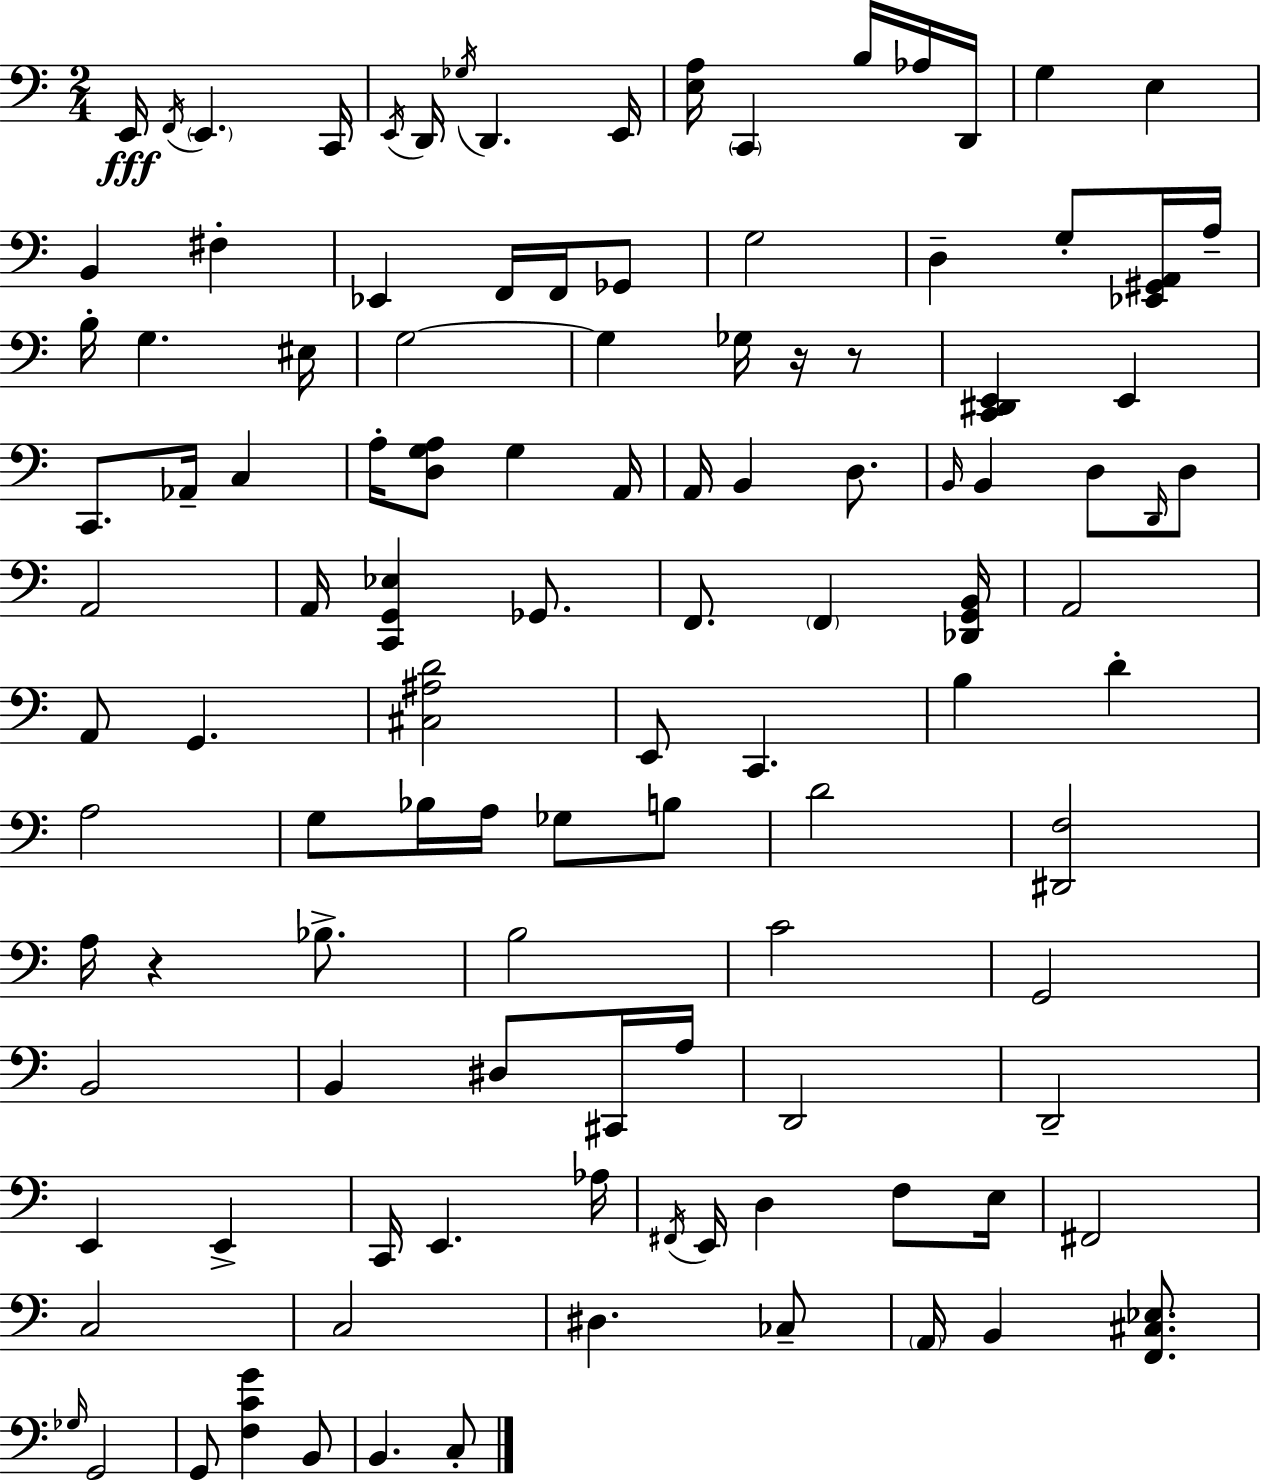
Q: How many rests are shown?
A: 3